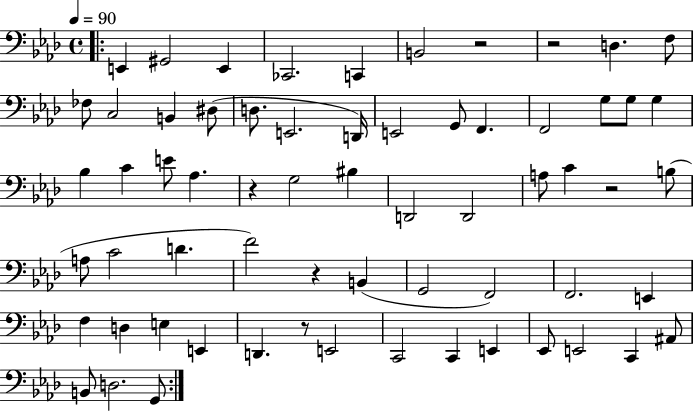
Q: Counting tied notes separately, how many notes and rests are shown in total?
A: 64